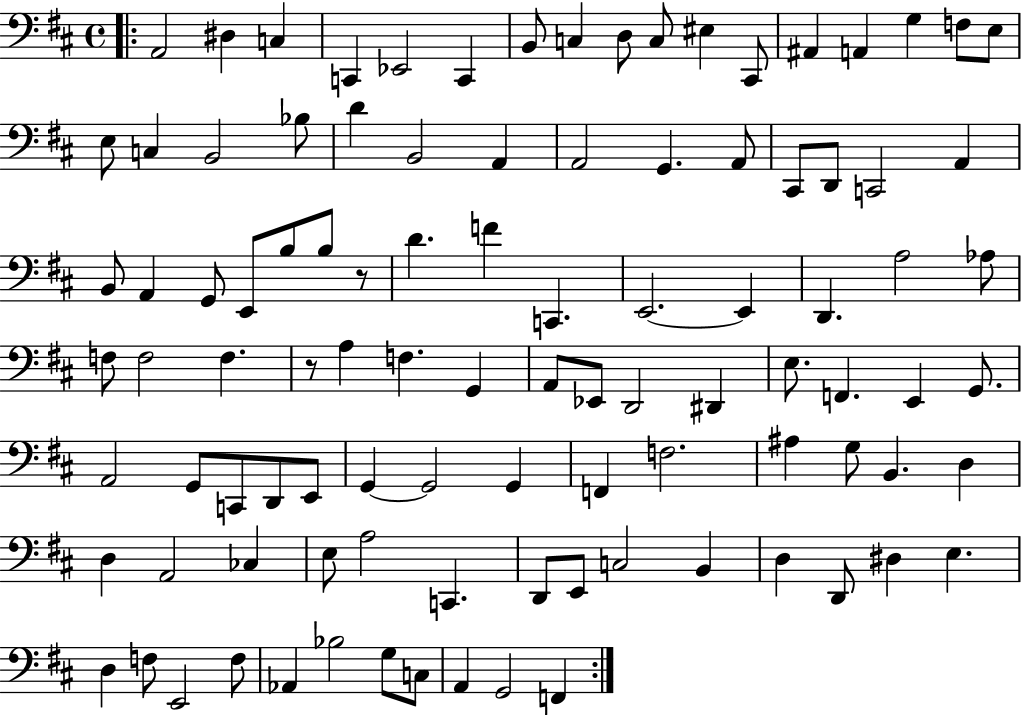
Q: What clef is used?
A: bass